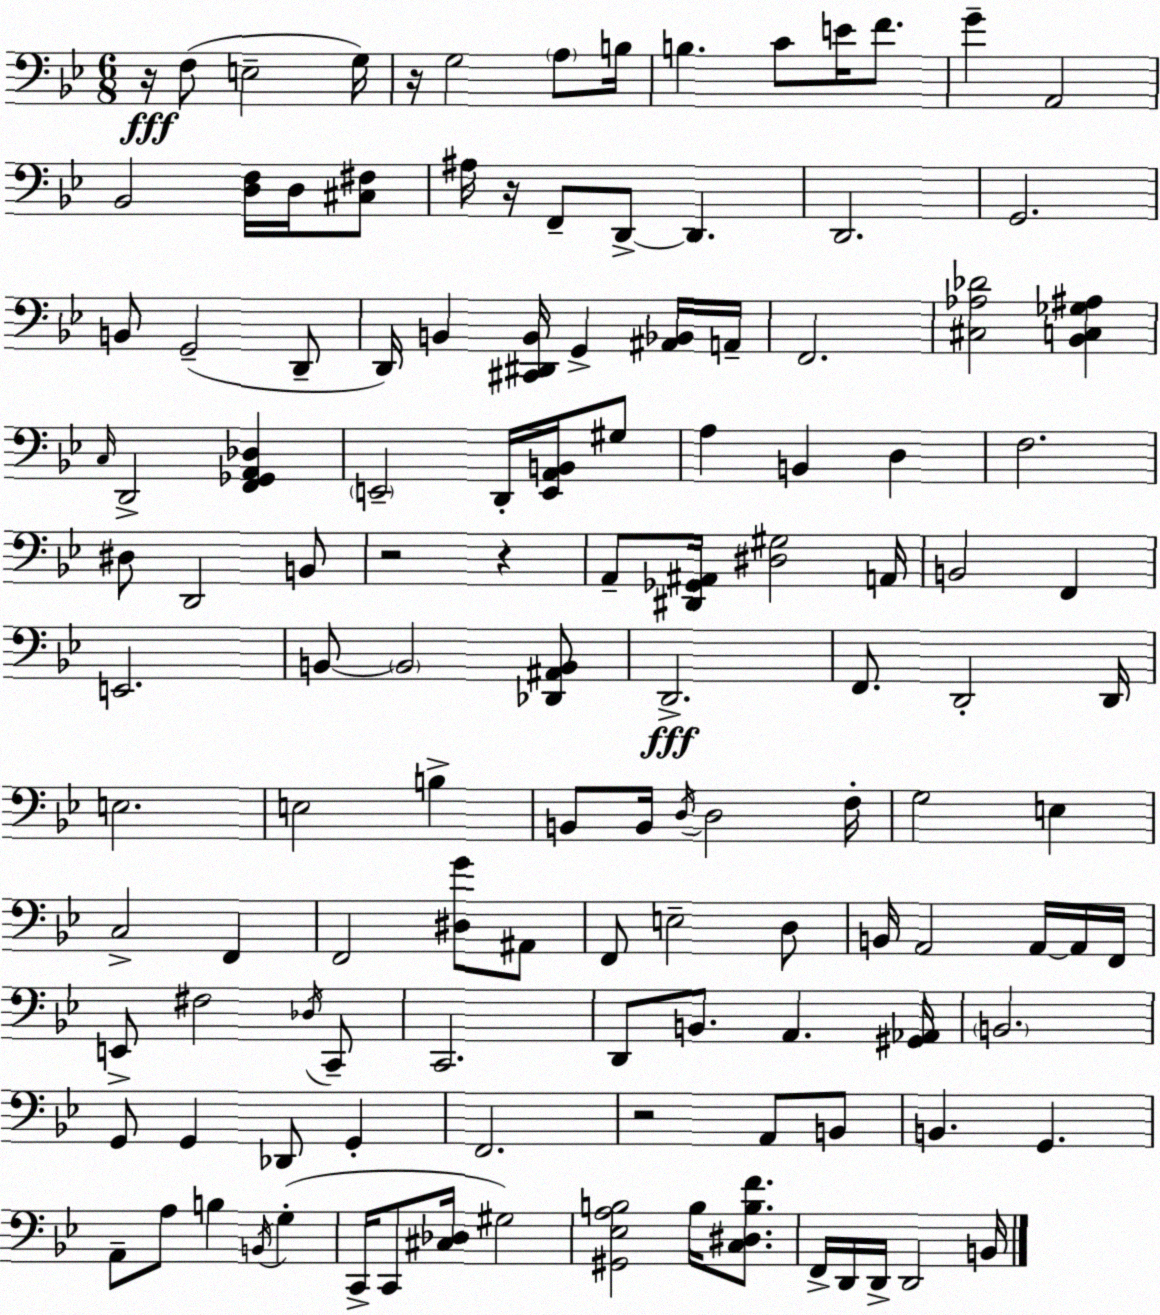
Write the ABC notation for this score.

X:1
T:
M:6/8
L:1/8
K:Bb clef=bass
!fff!z/2 (F, !tenuto!=E,4 G,/2) | z/2 G,4 A, =B,/2 | =B,3 C =E/2 F3/2 | !tenuto!G2 A,,4 |
B,,4 [D,F,]/2 D,/2 [^C,^F,] | ^A,/2 z/2 !tenuto!F,, !accent!D,,- D,,3 | D,,6 | G,,6 |
=B,, (!tenuto!G,,4 !tenuto!D,, | D,,/2) =B,,2 [^C,,^D,,=B,,]/2 !accent!G,,2 [^A,,_B,,]/2 !tenuto!=A,,/2 | F,,6 | [^C,_A,_D]4 [B,,=C,_G,^A,]2 |
{C,/2} !accent!D,,4 [F,,_G,,A,,_D,]2 | !tenuto!=E,,4 .D,,/2 [=E,,A,,=B,,]/2 ^G, | A,2 =B,,2 D,2 | F,6 |
^D, =D,,4 =B,, | z4 z2 | !tenuto!A,, [^D,,_G,,^A,,]/2 [^D,^G,]4 =A,,/2 | =B,,4 F,,2 |
=E,,6 | =B,,- =B,,4 [_D,,^A,,=B,,] | !fff!!accent!D,,6 | F,,3/2 .D,,4 D,,/2 |
=E,6 | =E,4 !accent!=B,2 | =B,, =B,,/2 {/D,/2} D,4 .F,/2 | G,4 =E,2 |
!accent!C,4 F,,2 | F,,4 [^D,G] ^A,, | F,, !tenuto!=E,4 D, | =B,,/2 A,,4 A,,/2- A,,/2 F,,/2 |
!accent!=E,, ^F,4 {/_D,/2} !tenuto!C,, | C,,6 | D,, =B,,3/2 A,,3 [^G,,_A,,]/2 | =B,,6 |
G,, G,,2 _D,, .G,,2 | F,,6 | z4 A,, =B,, | =B,,3 G,,3 |
!tenuto!A,, A, =B,2 {/=B,,/2} (.G,2 | !accent!C,,/2 C,, [^C,_D,]/2 ^G,4) | [^G,,E,A,=B,]4 =B,/2 [C,^D,=B,F]3/2 | !accent!F,,/2 D,,/2 !accent!D,,/2 D,,4 =B,,/2 |]